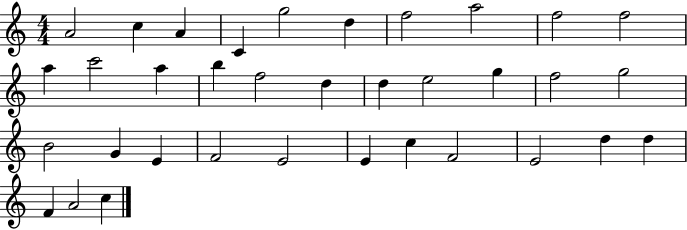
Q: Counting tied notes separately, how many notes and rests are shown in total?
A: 35